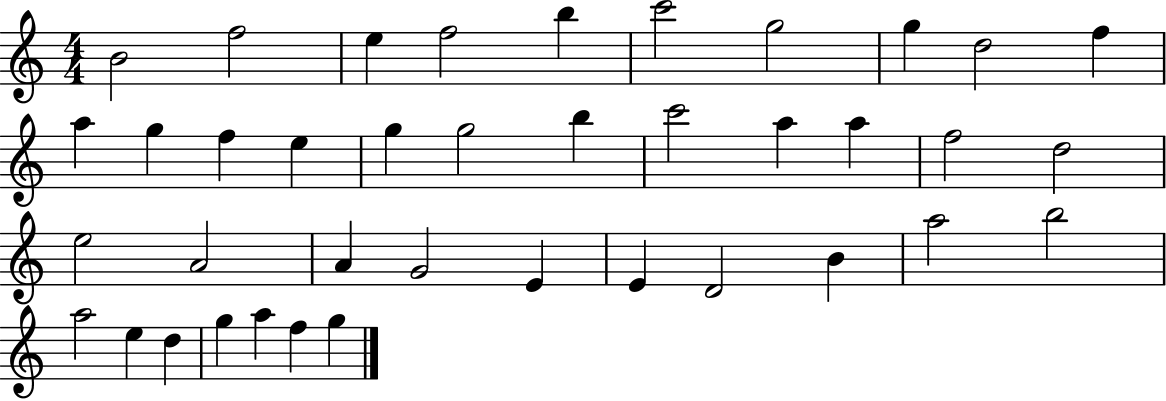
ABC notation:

X:1
T:
M:4/4
L:1/8
K:C
B4 f4 | e2 f4 b2 | c'4 g4 | g2 d4 f2 |
a2 g2 f2 e2 | g2 g4 b2 | c'4 a2 a2 | f4 d4 |
e4 A4 | A2 G4 E2 | E2 D4 B2 | a4 b4 |
a4 e2 d2 | g2 a2 f2 g2 |]